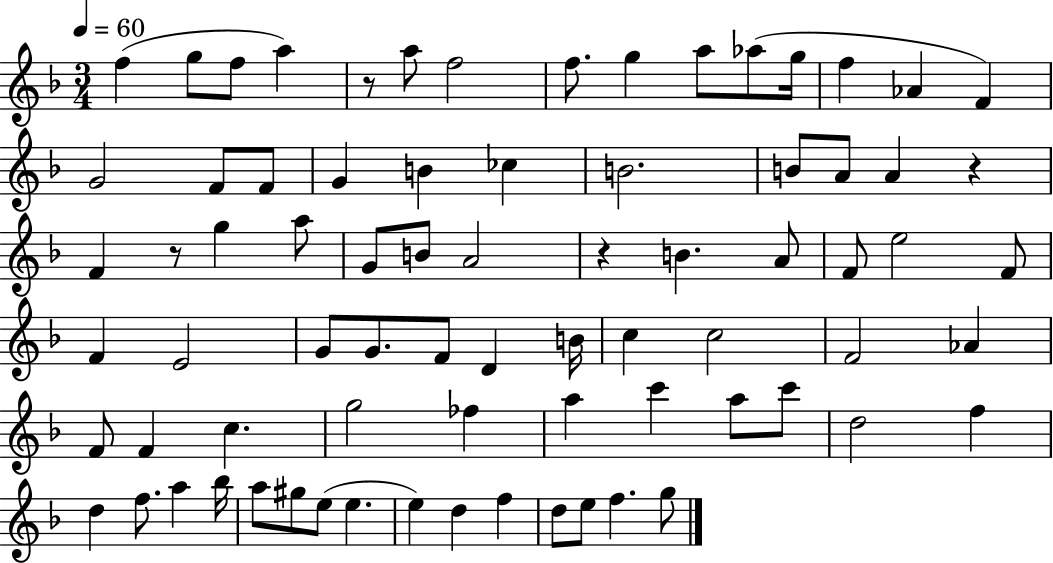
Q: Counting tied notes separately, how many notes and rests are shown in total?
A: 76